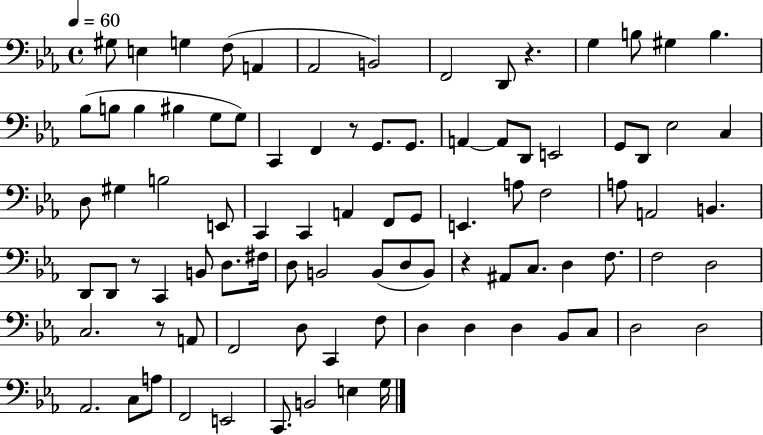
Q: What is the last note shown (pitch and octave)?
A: G3